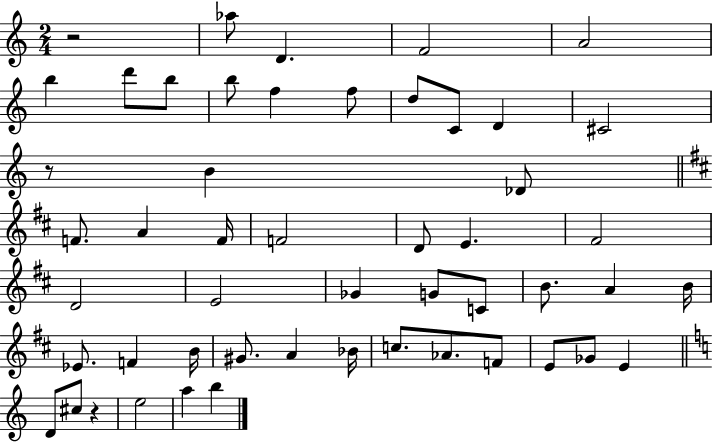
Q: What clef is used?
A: treble